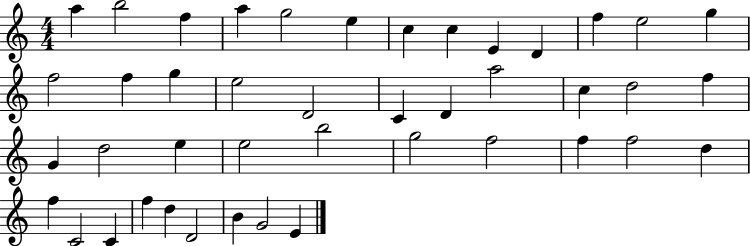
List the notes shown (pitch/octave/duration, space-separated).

A5/q B5/h F5/q A5/q G5/h E5/q C5/q C5/q E4/q D4/q F5/q E5/h G5/q F5/h F5/q G5/q E5/h D4/h C4/q D4/q A5/h C5/q D5/h F5/q G4/q D5/h E5/q E5/h B5/h G5/h F5/h F5/q F5/h D5/q F5/q C4/h C4/q F5/q D5/q D4/h B4/q G4/h E4/q